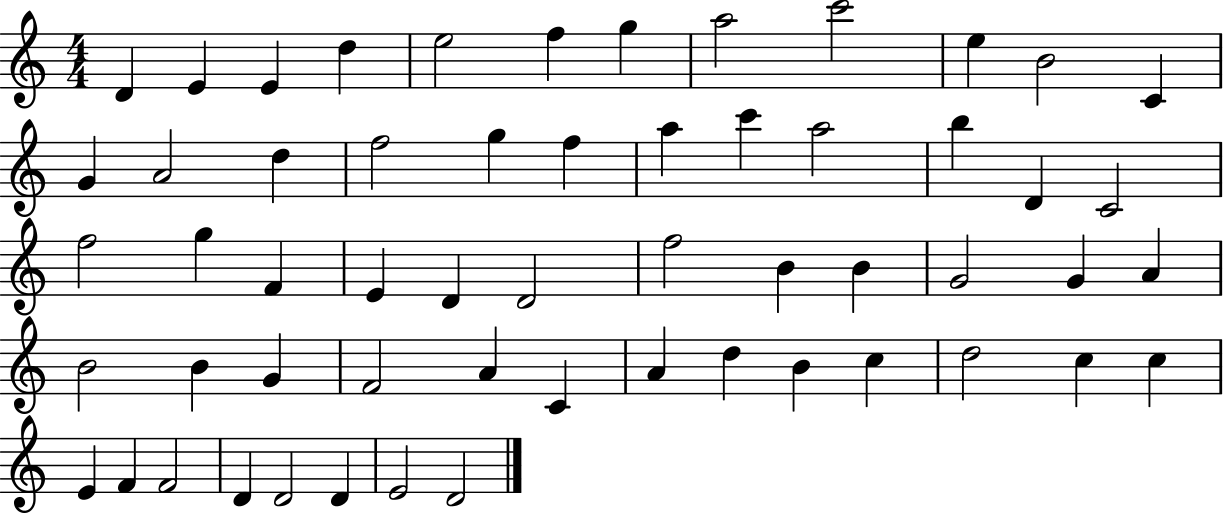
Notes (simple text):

D4/q E4/q E4/q D5/q E5/h F5/q G5/q A5/h C6/h E5/q B4/h C4/q G4/q A4/h D5/q F5/h G5/q F5/q A5/q C6/q A5/h B5/q D4/q C4/h F5/h G5/q F4/q E4/q D4/q D4/h F5/h B4/q B4/q G4/h G4/q A4/q B4/h B4/q G4/q F4/h A4/q C4/q A4/q D5/q B4/q C5/q D5/h C5/q C5/q E4/q F4/q F4/h D4/q D4/h D4/q E4/h D4/h